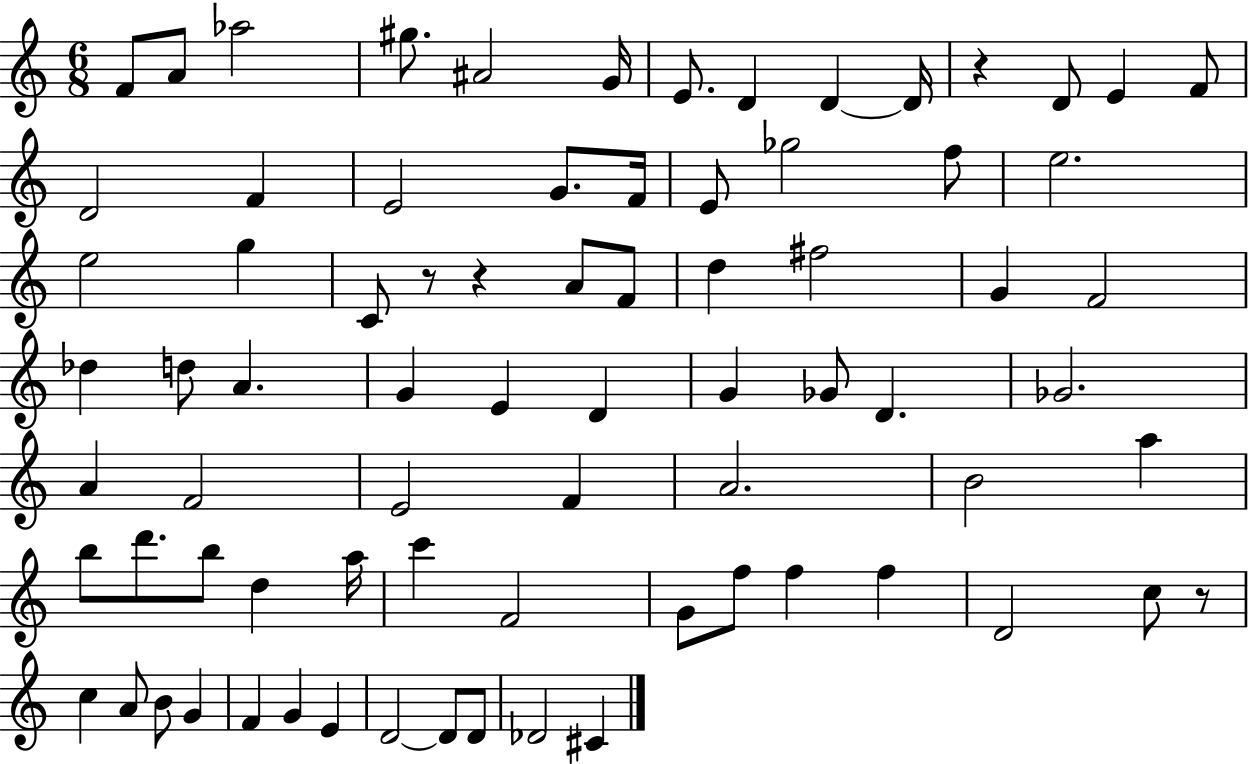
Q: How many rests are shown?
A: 4